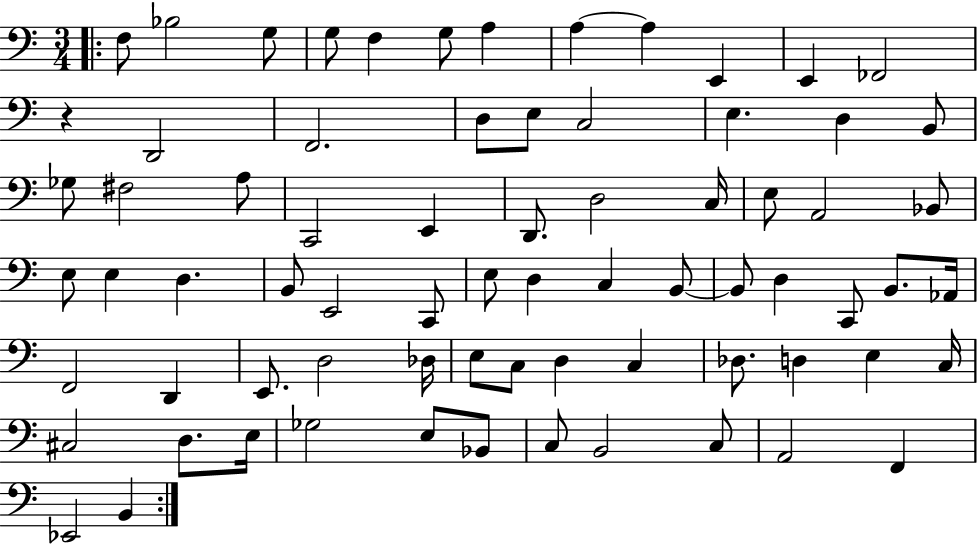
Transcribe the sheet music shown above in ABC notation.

X:1
T:
M:3/4
L:1/8
K:C clef=bass
|: F, _B,4 G, | G, F,2 G, A,2 | A,2- A,2 E,,2 | E,,2 _F,,4 |
z2 D,,4 | F,,6 | D, E, C,4 | E,3 D,2 B,, |
_G, ^F,4 A, | C,,4 E,,2 | D,,3/2 D,4 C,/2 | E, A,,4 _B,, |
E, E,2 D,3 | B,, E,,4 C,, | E, D,2 C,2 B,,- | B,, D,2 C,, B,,3/2 _A,,/2 |
F,,4 D,,2 | E,,3/2 D,4 _D,/2 | E, C, D,2 C,2 | _D,3/2 =D,2 E,2 C,/2 |
^C,4 D,3/2 E,/2 | _G,4 E, _B,, | C, B,,4 C, | A,,4 F,,2 |
_E,,4 B,,2 :|